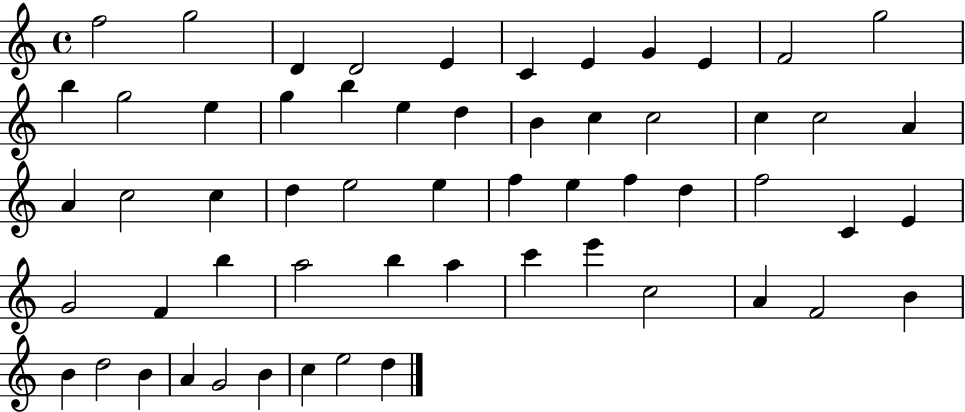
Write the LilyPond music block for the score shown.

{
  \clef treble
  \time 4/4
  \defaultTimeSignature
  \key c \major
  f''2 g''2 | d'4 d'2 e'4 | c'4 e'4 g'4 e'4 | f'2 g''2 | \break b''4 g''2 e''4 | g''4 b''4 e''4 d''4 | b'4 c''4 c''2 | c''4 c''2 a'4 | \break a'4 c''2 c''4 | d''4 e''2 e''4 | f''4 e''4 f''4 d''4 | f''2 c'4 e'4 | \break g'2 f'4 b''4 | a''2 b''4 a''4 | c'''4 e'''4 c''2 | a'4 f'2 b'4 | \break b'4 d''2 b'4 | a'4 g'2 b'4 | c''4 e''2 d''4 | \bar "|."
}